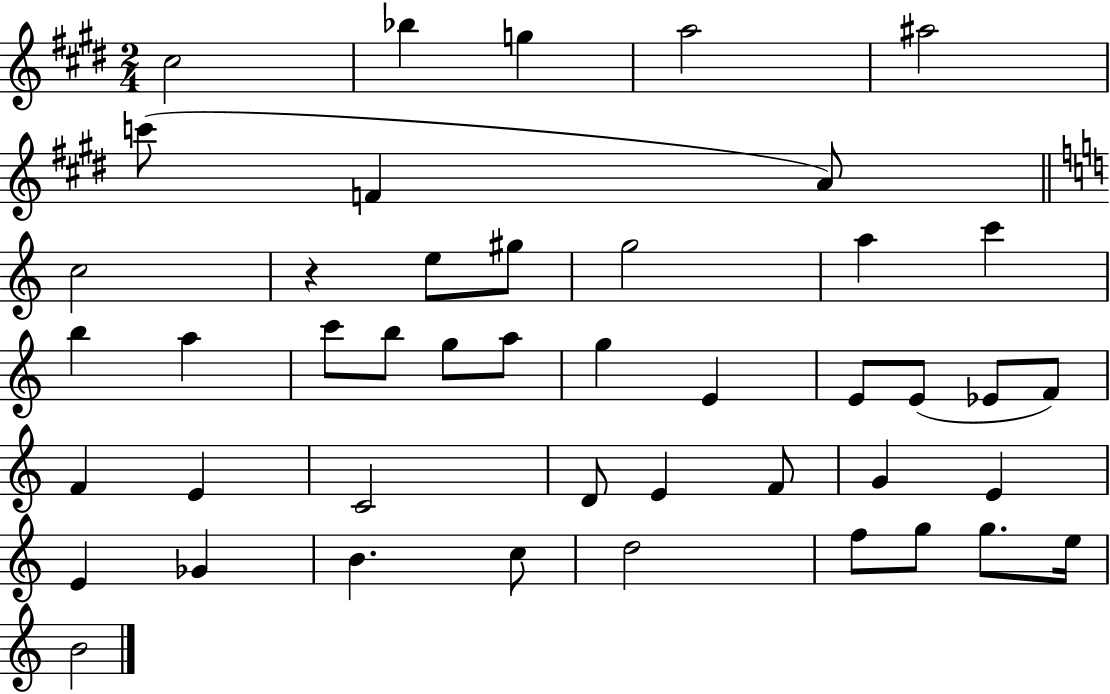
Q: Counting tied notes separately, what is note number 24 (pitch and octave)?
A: E4